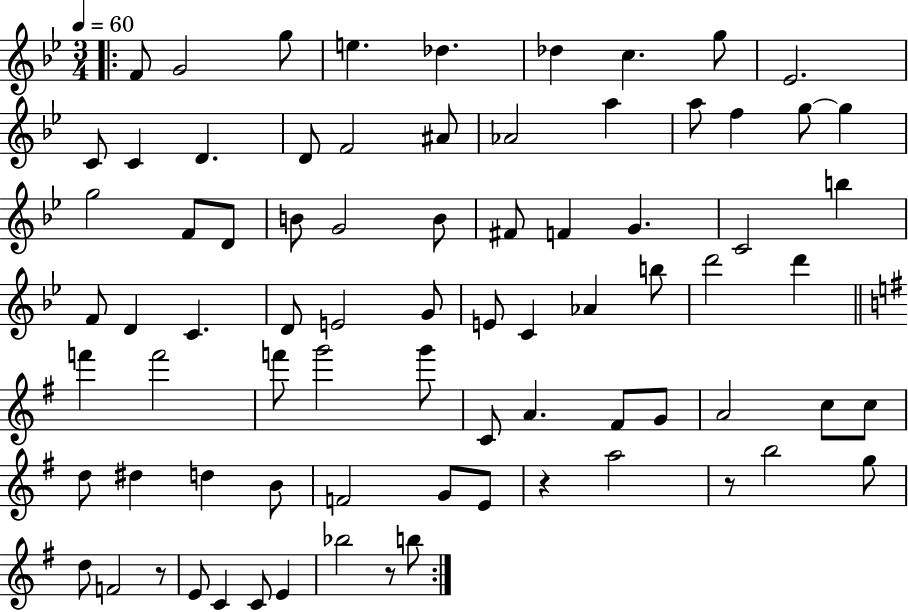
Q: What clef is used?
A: treble